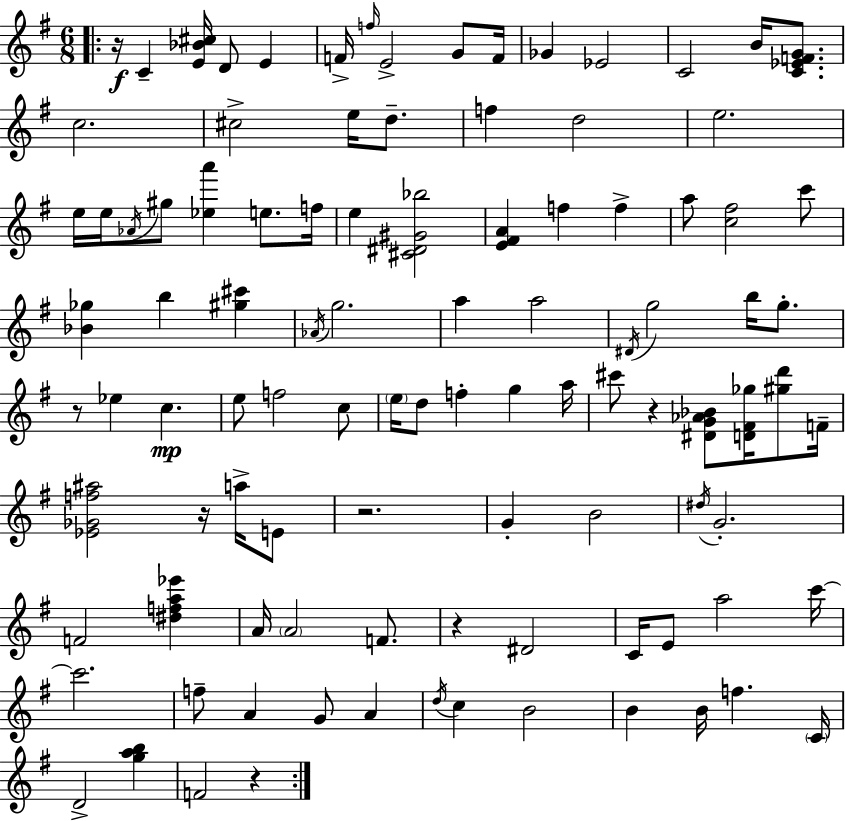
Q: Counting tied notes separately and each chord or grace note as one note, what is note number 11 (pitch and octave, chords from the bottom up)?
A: Eb4